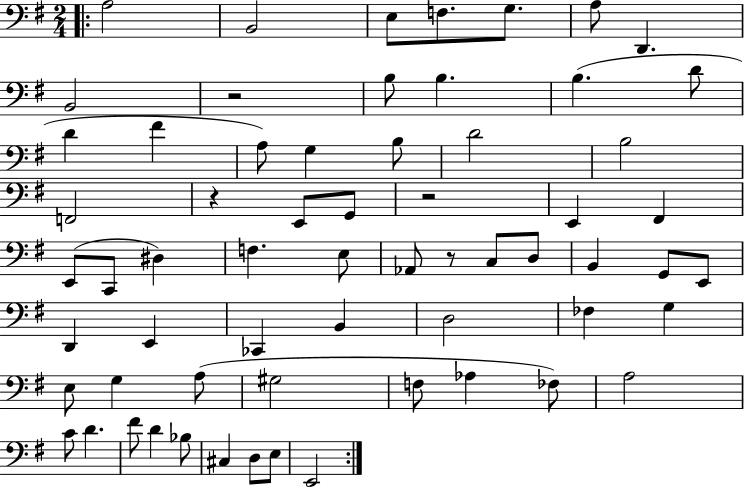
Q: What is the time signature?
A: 2/4